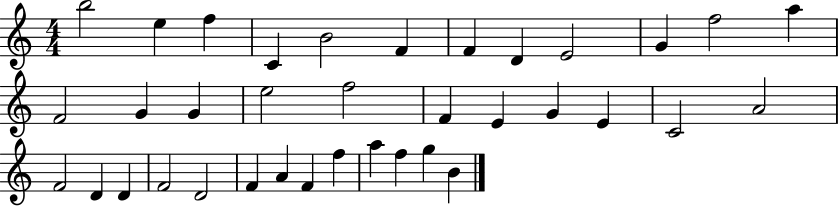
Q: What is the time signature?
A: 4/4